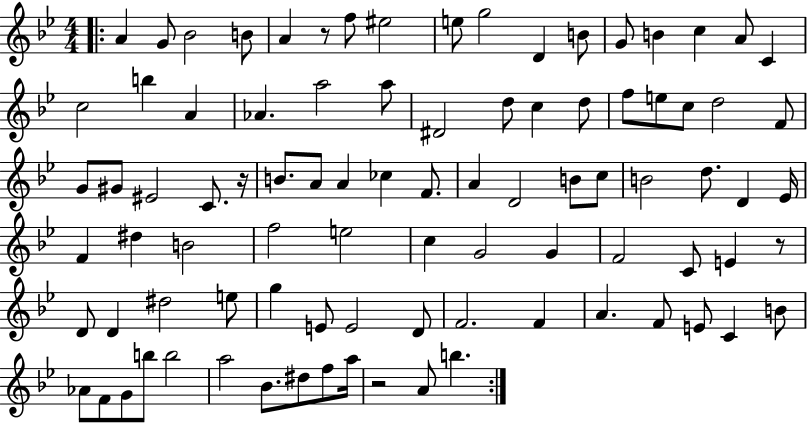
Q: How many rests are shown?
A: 4